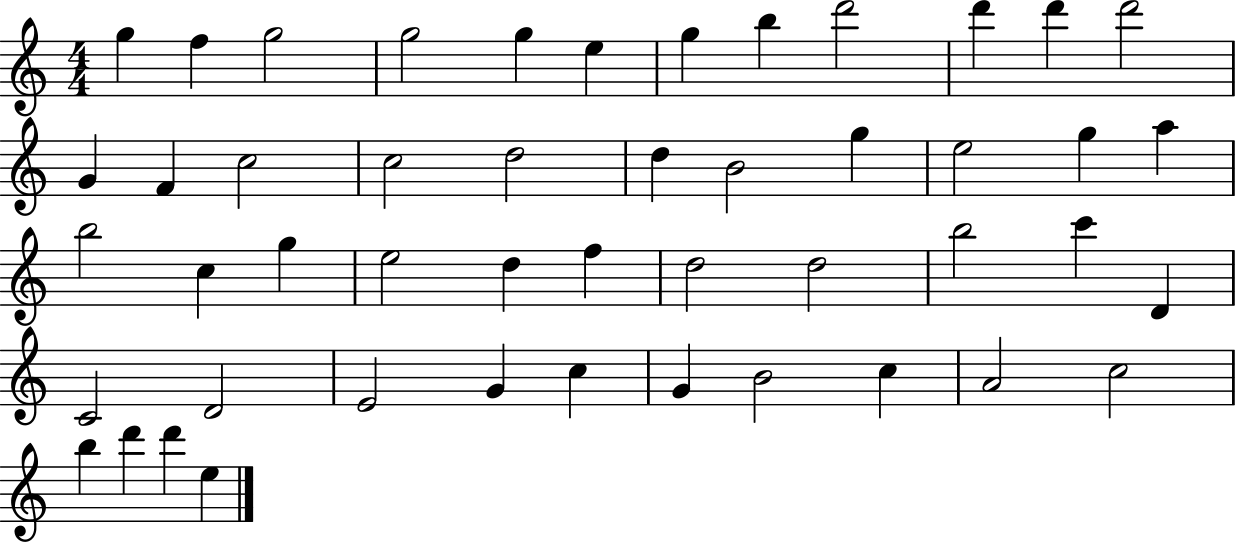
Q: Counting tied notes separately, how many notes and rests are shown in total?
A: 48